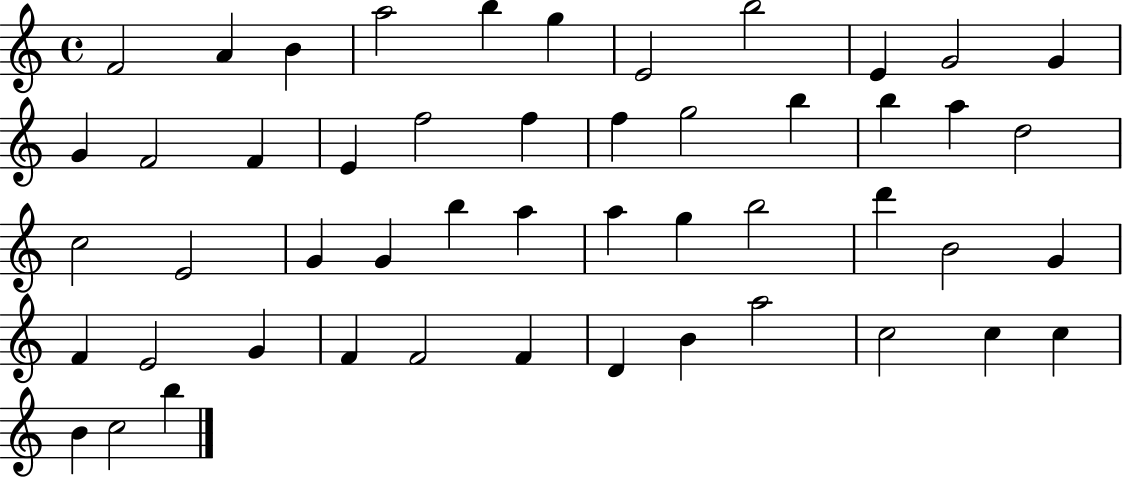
F4/h A4/q B4/q A5/h B5/q G5/q E4/h B5/h E4/q G4/h G4/q G4/q F4/h F4/q E4/q F5/h F5/q F5/q G5/h B5/q B5/q A5/q D5/h C5/h E4/h G4/q G4/q B5/q A5/q A5/q G5/q B5/h D6/q B4/h G4/q F4/q E4/h G4/q F4/q F4/h F4/q D4/q B4/q A5/h C5/h C5/q C5/q B4/q C5/h B5/q